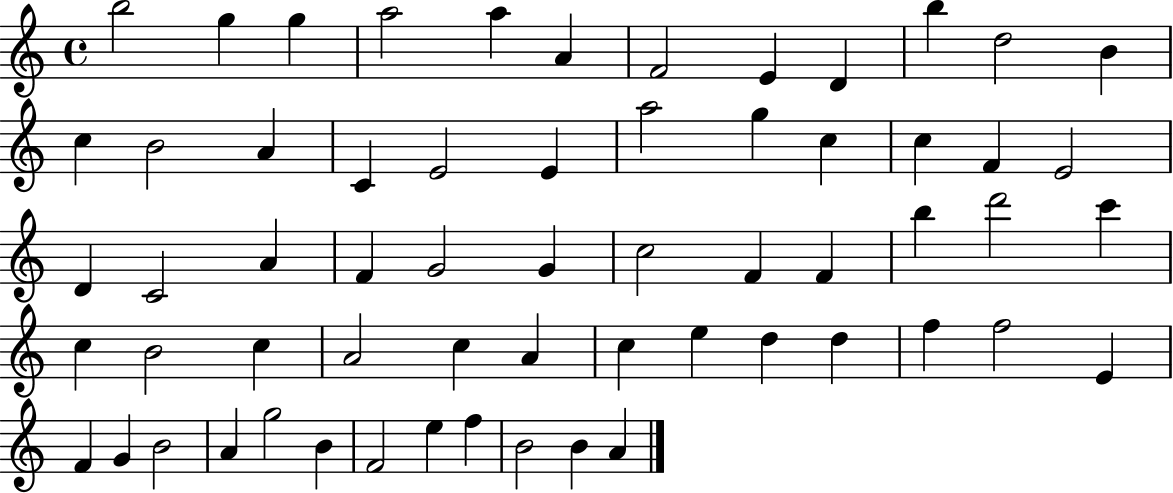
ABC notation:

X:1
T:
M:C
L:1/8
K:C
b4 g2 g2 | a4 a2 A2 | F4 E2 D2 | b2 d4 B2 |
c2 B4 A2 | C2 E4 E2 | a4 g2 c2 | c2 F2 E4 |
D2 C4 A2 | F2 G4 G2 | c4 F2 F2 | b2 d'4 c'2 |
c2 B4 c2 | A4 c2 A2 | c2 e2 d2 d2 | f2 f4 E2 |
F2 G2 B4 | A2 g4 B2 | F4 e2 f2 | B4 B2 A2 |]